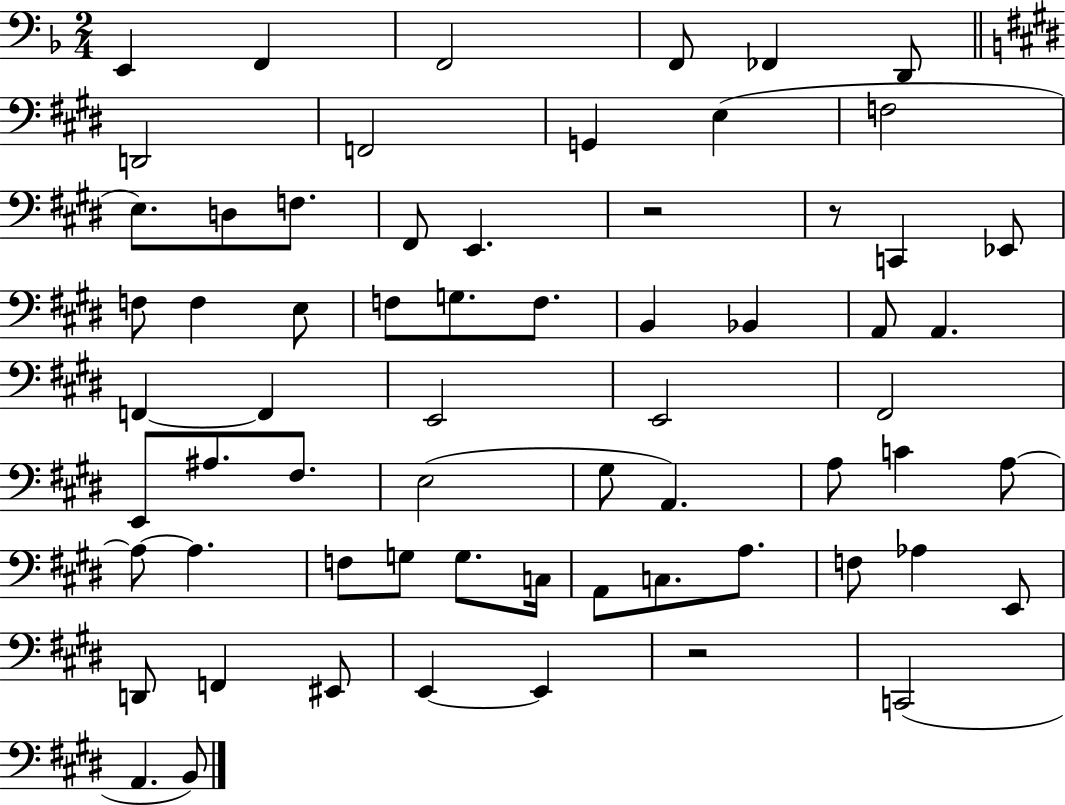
{
  \clef bass
  \numericTimeSignature
  \time 2/4
  \key f \major
  e,4 f,4 | f,2 | f,8 fes,4 d,8 | \bar "||" \break \key e \major d,2 | f,2 | g,4 e4( | f2 | \break e8.) d8 f8. | fis,8 e,4. | r2 | r8 c,4 ees,8 | \break f8 f4 e8 | f8 g8. f8. | b,4 bes,4 | a,8 a,4. | \break f,4~ f,4 | e,2 | e,2 | fis,2 | \break e,8 ais8. fis8. | e2( | gis8 a,4.) | a8 c'4 a8~ | \break a8~ a4. | f8 g8 g8. c16 | a,8 c8. a8. | f8 aes4 e,8 | \break d,8 f,4 eis,8 | e,4~ e,4 | r2 | c,2( | \break a,4. b,8) | \bar "|."
}